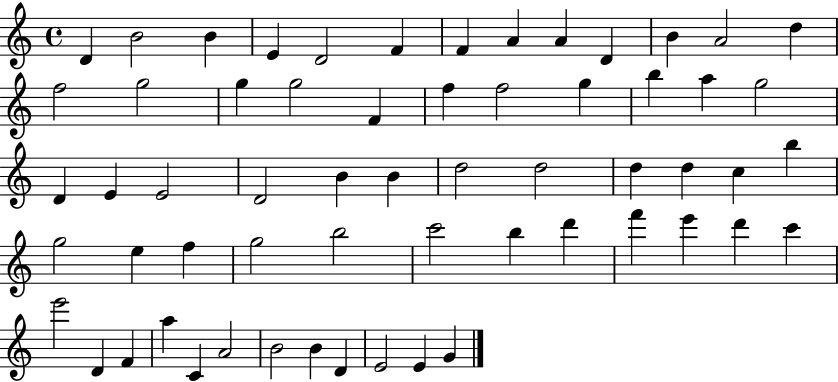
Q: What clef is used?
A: treble